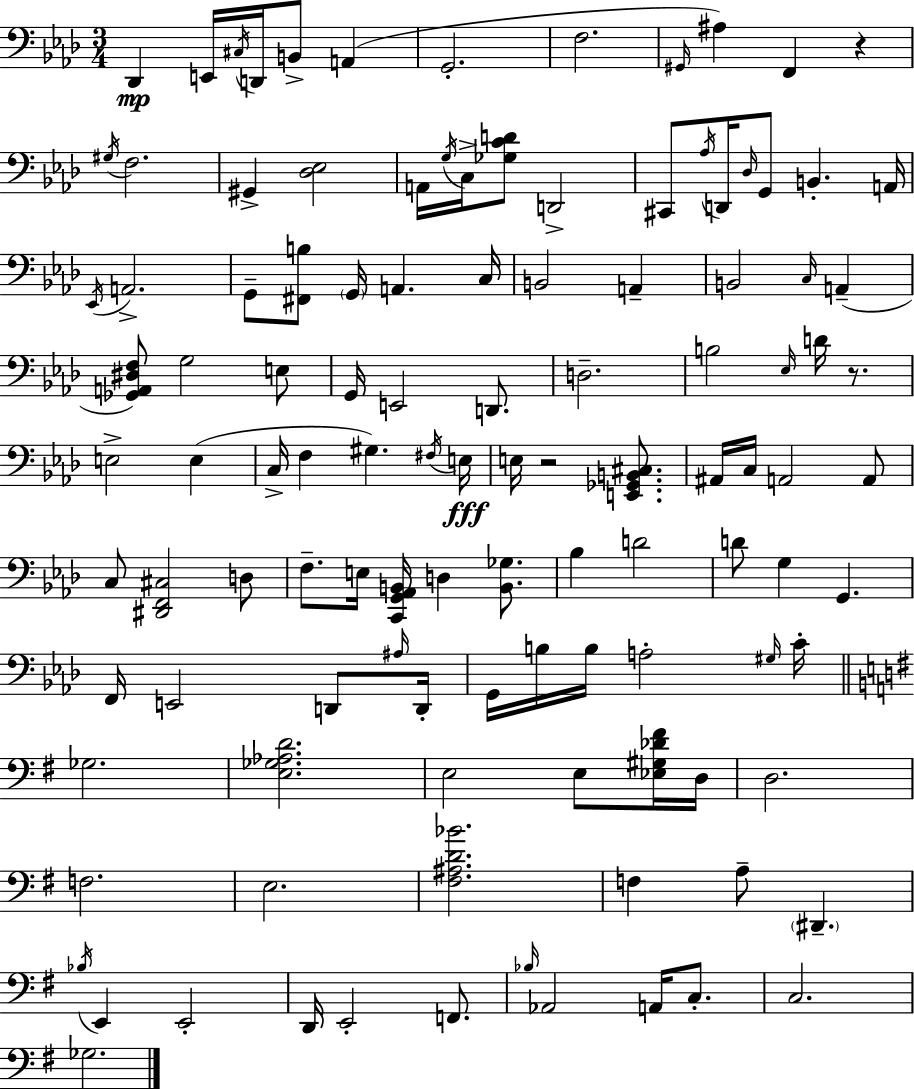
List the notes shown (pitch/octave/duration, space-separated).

Db2/q E2/s {C#3/s} D2/s B2/e A2/q G2/h. F3/h. {G#2/s} A#3/q F2/q R/q {G#3/s} F3/h. G#2/q [Db3,Eb3]/h A2/s {G3/s} C3/s [Gb3,C4,D4]/e D2/h C#2/e {Ab3/s} D2/s {Db3/s} G2/e B2/q. A2/s {Eb2/s} A2/h. G2/e [F#2,B3]/e G2/s A2/q. C3/s B2/h A2/q B2/h {C3/s} A2/q [Gb2,A2,D#3,F3]/e G3/h E3/e G2/s E2/h D2/e. D3/h. B3/h {Eb3/s} D4/s R/e. E3/h E3/q C3/s F3/q G#3/q. {F#3/s} E3/s E3/s R/h [E2,Gb2,B2,C#3]/e. A#2/s C3/s A2/h A2/e C3/e [D#2,F2,C#3]/h D3/e F3/e. E3/s [C2,G2,Ab2,B2]/s D3/q [B2,Gb3]/e. Bb3/q D4/h D4/e G3/q G2/q. F2/s E2/h D2/e {A#3/s} D2/s G2/s B3/s B3/s A3/h {G#3/s} C4/s Gb3/h. [E3,Gb3,Ab3,D4]/h. E3/h E3/e [Eb3,G#3,Db4,F#4]/s D3/s D3/h. F3/h. E3/h. [F#3,A#3,D4,Bb4]/h. F3/q A3/e D#2/q. {Bb3/s} E2/q E2/h D2/s E2/h F2/e. {Bb3/s} Ab2/h A2/s C3/e. C3/h. Gb3/h.